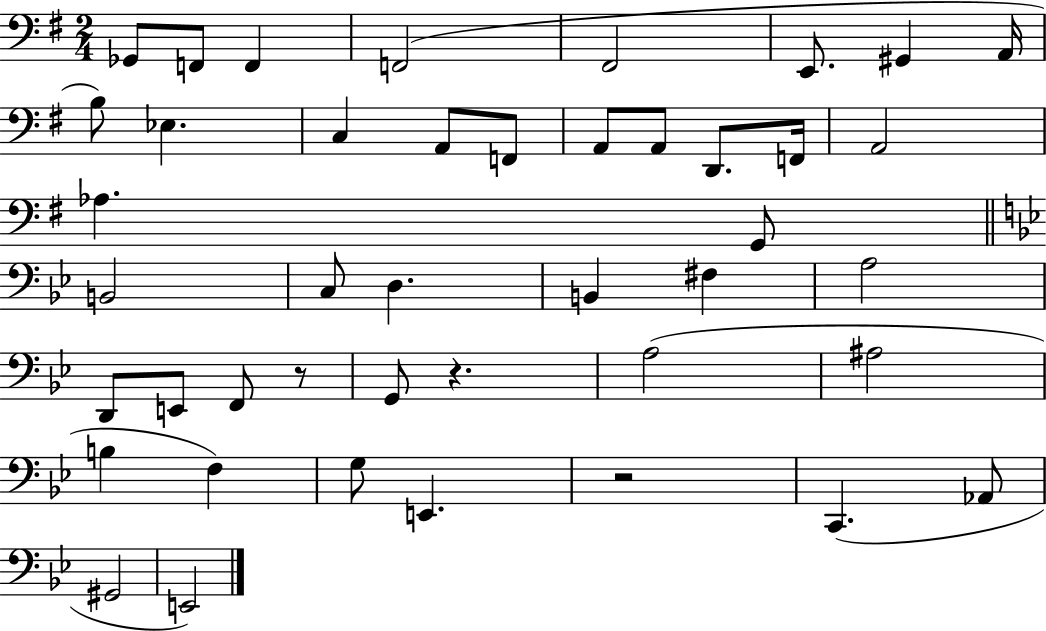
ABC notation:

X:1
T:
M:2/4
L:1/8
K:G clef=bass
_G,, =F,, =F,,2 | (=F,,4 | F,,4 | E,,3/2 ^G,,2 A,,/2 |
B,) _E,3 | C,2 A,, =F,, | A,, A,, D,,3/2 =F,,/2 | A,,4 |
_A,3 G,, ||
K:Bb clef=bass
=B,,4 | C, D,3 | =B,,2 ^F,2 | A,4 |
D,, =E,, F,, z | G,, z3 | (A,4 | ^A,4 |
=B,2 F,2) | G, =E,,3 | z4 | (C,,3 _A,, |
^G,,4 | =E,,4) |]